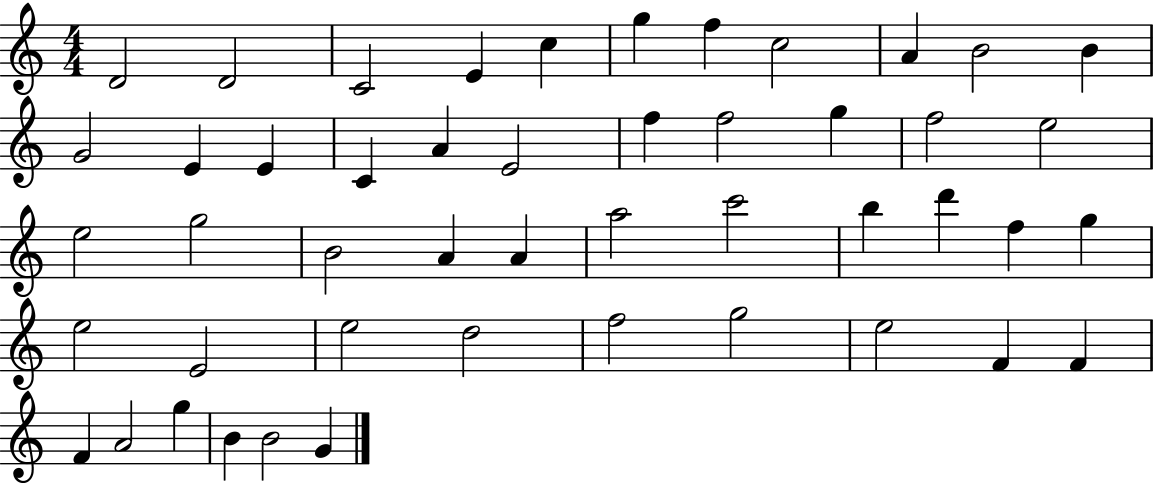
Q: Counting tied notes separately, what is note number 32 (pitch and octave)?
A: F5